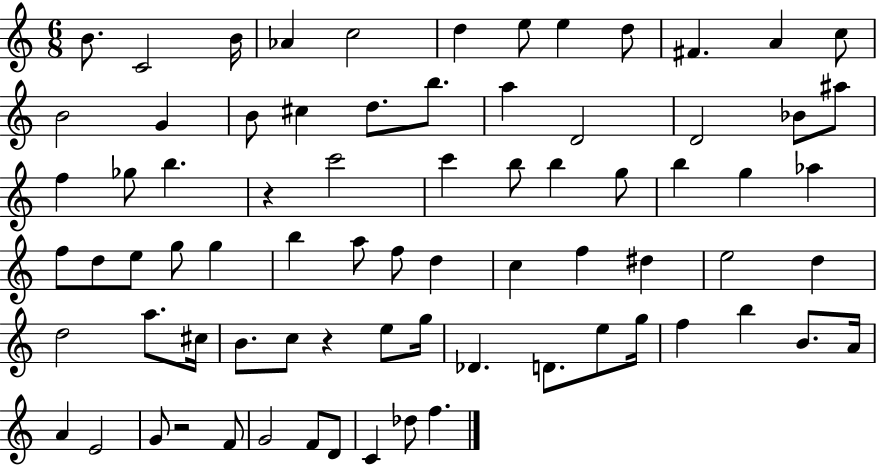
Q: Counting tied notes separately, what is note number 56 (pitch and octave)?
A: Db4